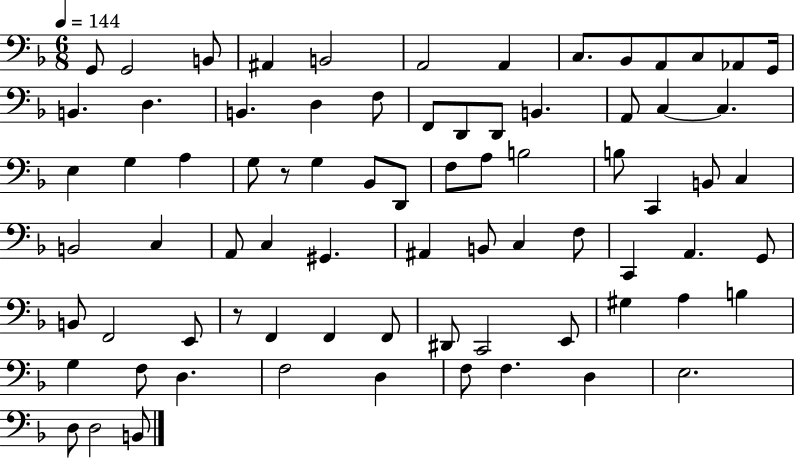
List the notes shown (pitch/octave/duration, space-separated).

G2/e G2/h B2/e A#2/q B2/h A2/h A2/q C3/e. Bb2/e A2/e C3/e Ab2/e G2/s B2/q. D3/q. B2/q. D3/q F3/e F2/e D2/e D2/e B2/q. A2/e C3/q C3/q. E3/q G3/q A3/q G3/e R/e G3/q Bb2/e D2/e F3/e A3/e B3/h B3/e C2/q B2/e C3/q B2/h C3/q A2/e C3/q G#2/q. A#2/q B2/e C3/q F3/e C2/q A2/q. G2/e B2/e F2/h E2/e R/e F2/q F2/q F2/e D#2/e C2/h E2/e G#3/q A3/q B3/q G3/q F3/e D3/q. F3/h D3/q F3/e F3/q. D3/q E3/h. D3/e D3/h B2/e